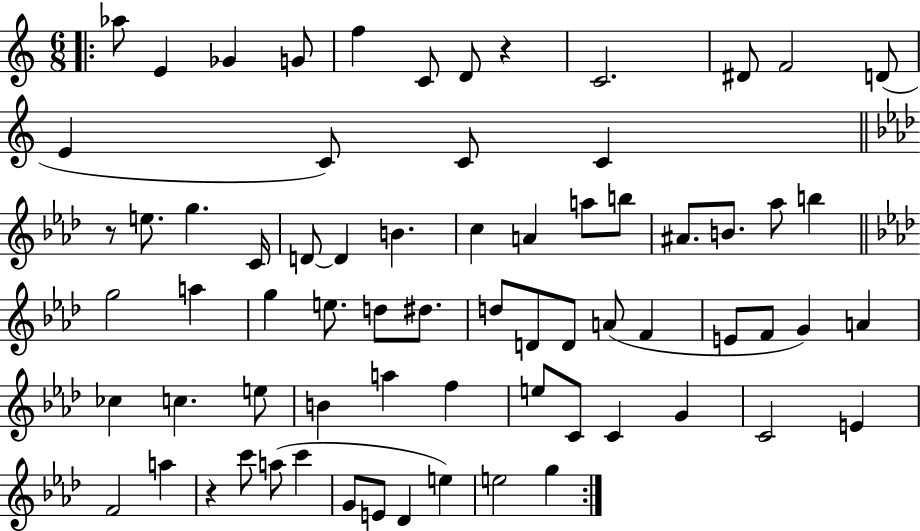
Ab5/e E4/q Gb4/q G4/e F5/q C4/e D4/e R/q C4/h. D#4/e F4/h D4/e E4/q C4/e C4/e C4/q R/e E5/e. G5/q. C4/s D4/e D4/q B4/q. C5/q A4/q A5/e B5/e A#4/e. B4/e. Ab5/e B5/q G5/h A5/q G5/q E5/e. D5/e D#5/e. D5/e D4/e D4/e A4/e F4/q E4/e F4/e G4/q A4/q Cb5/q C5/q. E5/e B4/q A5/q F5/q E5/e C4/e C4/q G4/q C4/h E4/q F4/h A5/q R/q C6/e A5/e C6/q G4/e E4/e Db4/q E5/q E5/h G5/q